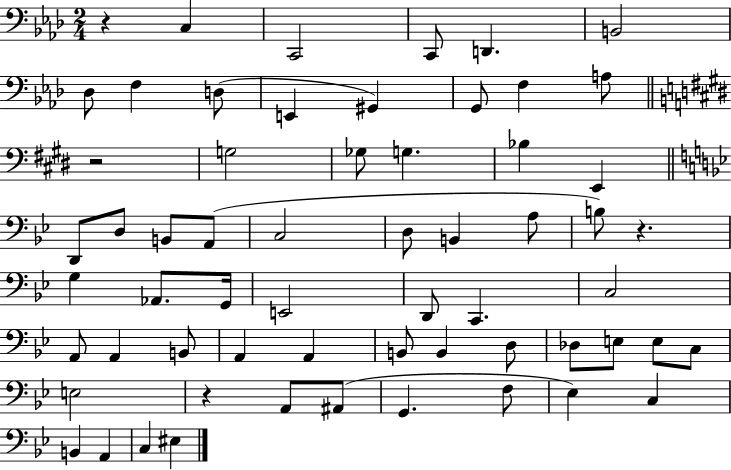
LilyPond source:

{
  \clef bass
  \numericTimeSignature
  \time 2/4
  \key aes \major
  r4 c4 | c,2 | c,8 d,4. | b,2 | \break des8 f4 d8( | e,4 gis,4) | g,8 f4 a8 | \bar "||" \break \key e \major r2 | g2 | ges8 g4. | bes4 e,4 | \break \bar "||" \break \key bes \major d,8 d8 b,8 a,8( | c2 | d8 b,4 a8 | b8) r4. | \break g4 aes,8. g,16 | e,2 | d,8 c,4. | c2 | \break a,8 a,4 b,8 | a,4 a,4 | b,8 b,4 d8 | des8 e8 e8 c8 | \break e2 | r4 a,8 ais,8( | g,4. f8 | ees4) c4 | \break b,4 a,4 | c4 eis4 | \bar "|."
}